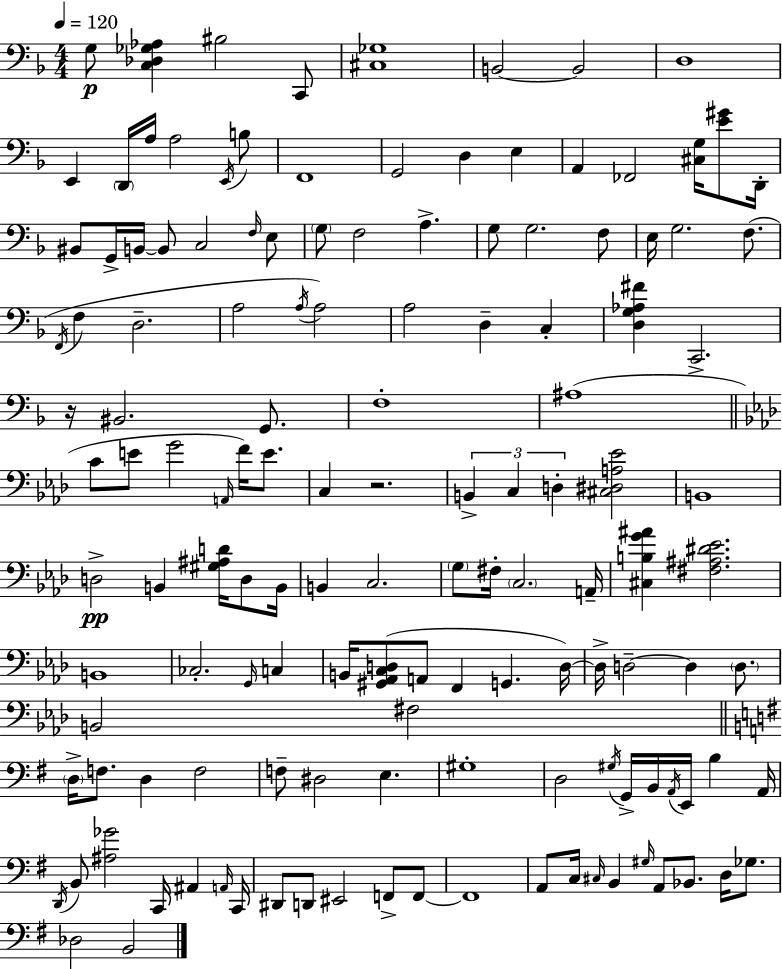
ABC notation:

X:1
T:
M:4/4
L:1/8
Q:1/4=120
K:F clef=bass
!p!G, [C,_D,_G,_A,]2 ^B,4 C,, | [^C,_G,]8 | =B,,4- =B,,4 | D,8 |
E,,2 D,,/2 A,/2 A,4 {/E,,/2} =B, | F,,8 | G,,4 D,2 E,2 | A,,2 _F,,4 [^C,G,]/2 [E^G] .D,,/2 |
^B,, !accent!G,,/2 =B,,/2- =B,, C,4 {F,/2} E, | G, F,4 !accent!A,3 | G, G,6 F, | E,/2 G,6 (F,3/2 |
{/F,,/2} F,2 !tenuto!D,6 | A,4 {/A,/2} A,4) | A,4 !tenuto!D,2 .C,2 | [D,G,_A,^F]2 !accent!C,,6 |
z/2 ^B,,6 G,,3/2 | .F,8 | (^A,8 ||
K:Ab clef=bass
C =E G4 {=A,,/2} F/2) =E3/2 | C,2 z6 | (3!accent!=B,,2 C,2 .=D,2 [^C,^D,=A,E]4 | =B,,8 |
!pp!!accent!=D,4 =B,,2 [^G,^A,=D]/2 =D, =B,,/2 | =B,,2 C,6 | G, .^F,/2 C,6 !tenuto!=A,,/2 | [^C,=B,G^A]2 [^F,^A,^DE]6 |
=B,,8 | ._C,6 {G,,/2} =C,2 | =B,,/2 ([^G,,A,,C,=D,] =A,, F,,2 =G,,3 =D,/2-) | !accent!=D,/2 !tenuto!=D,4- =D,2 =D,3/2 |
=B,,4 ^F,4 ||
K:G clef=bass
!accent!D,/2 =F,3/2 D,2 =F,4 | !tenuto!=F, ^D,4 E,3 | .^G,8 | D,4 {/^G,/2} !accent!=G,,/2 B,,/2 {/A,,/2} E,,/2 B,2 A,,/2 |
{/D,,/2} B,, [^A,_G]4 C,,/2 ^A,,2 {=A,,/2} C,,/2 | ^D,, =D,, ^E,,4 !accent!=F,, =F,,- | =F,,8 | A,, C,/2 {^C,/2} B,,2 {^G,/2} A,, _B,,3/2 D,/2 _G,3/2 |
_D,4 B,,4 |]